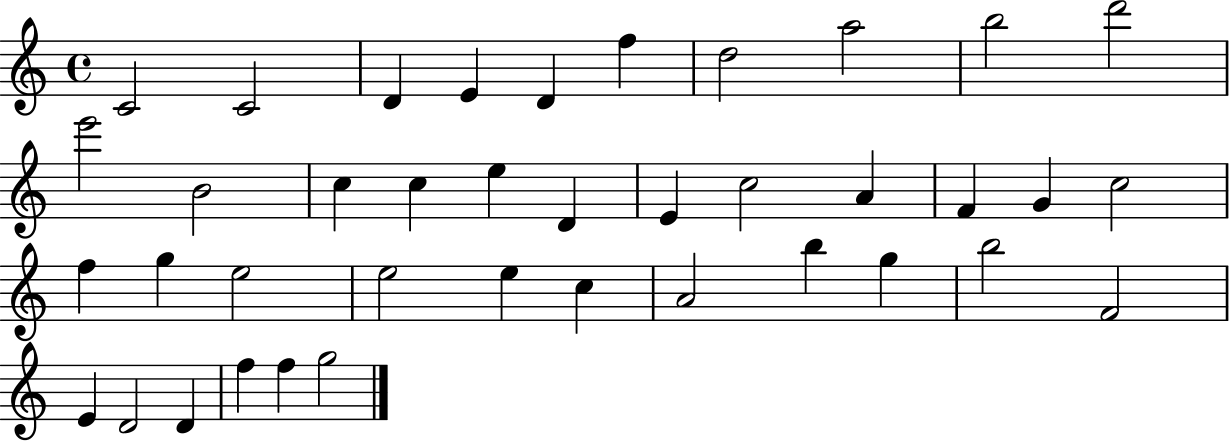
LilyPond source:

{
  \clef treble
  \time 4/4
  \defaultTimeSignature
  \key c \major
  c'2 c'2 | d'4 e'4 d'4 f''4 | d''2 a''2 | b''2 d'''2 | \break e'''2 b'2 | c''4 c''4 e''4 d'4 | e'4 c''2 a'4 | f'4 g'4 c''2 | \break f''4 g''4 e''2 | e''2 e''4 c''4 | a'2 b''4 g''4 | b''2 f'2 | \break e'4 d'2 d'4 | f''4 f''4 g''2 | \bar "|."
}